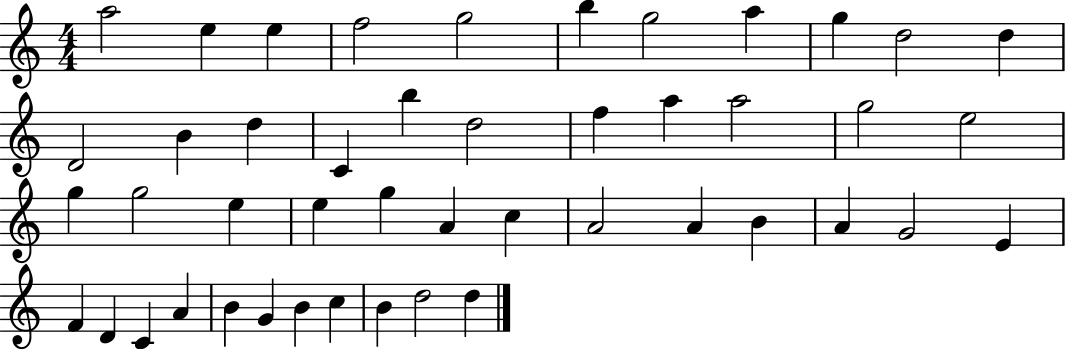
A5/h E5/q E5/q F5/h G5/h B5/q G5/h A5/q G5/q D5/h D5/q D4/h B4/q D5/q C4/q B5/q D5/h F5/q A5/q A5/h G5/h E5/h G5/q G5/h E5/q E5/q G5/q A4/q C5/q A4/h A4/q B4/q A4/q G4/h E4/q F4/q D4/q C4/q A4/q B4/q G4/q B4/q C5/q B4/q D5/h D5/q